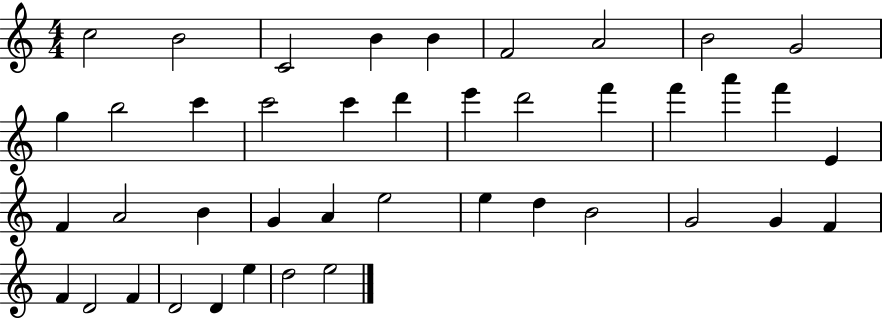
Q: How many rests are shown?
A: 0